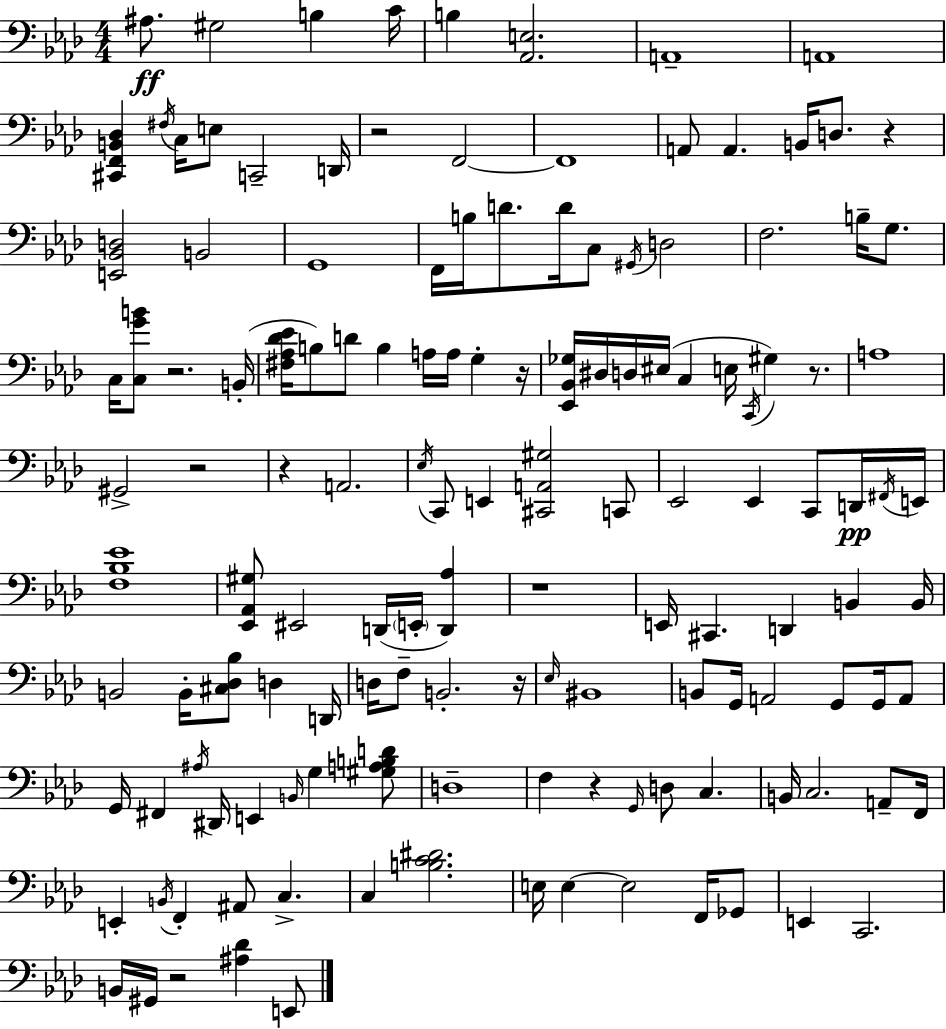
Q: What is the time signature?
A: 4/4